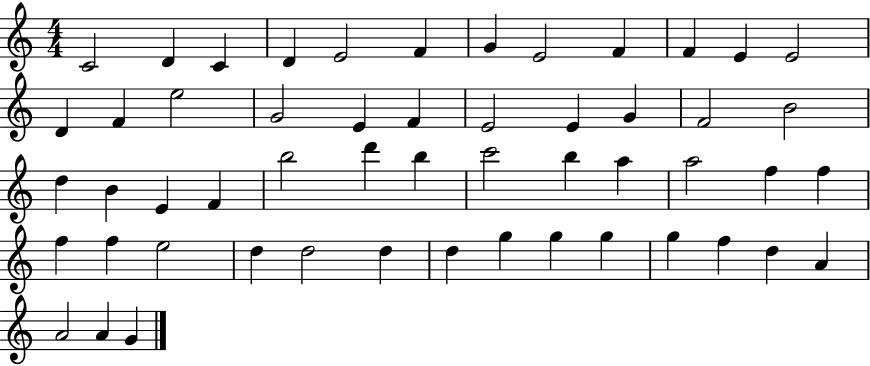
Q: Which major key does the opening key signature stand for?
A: C major